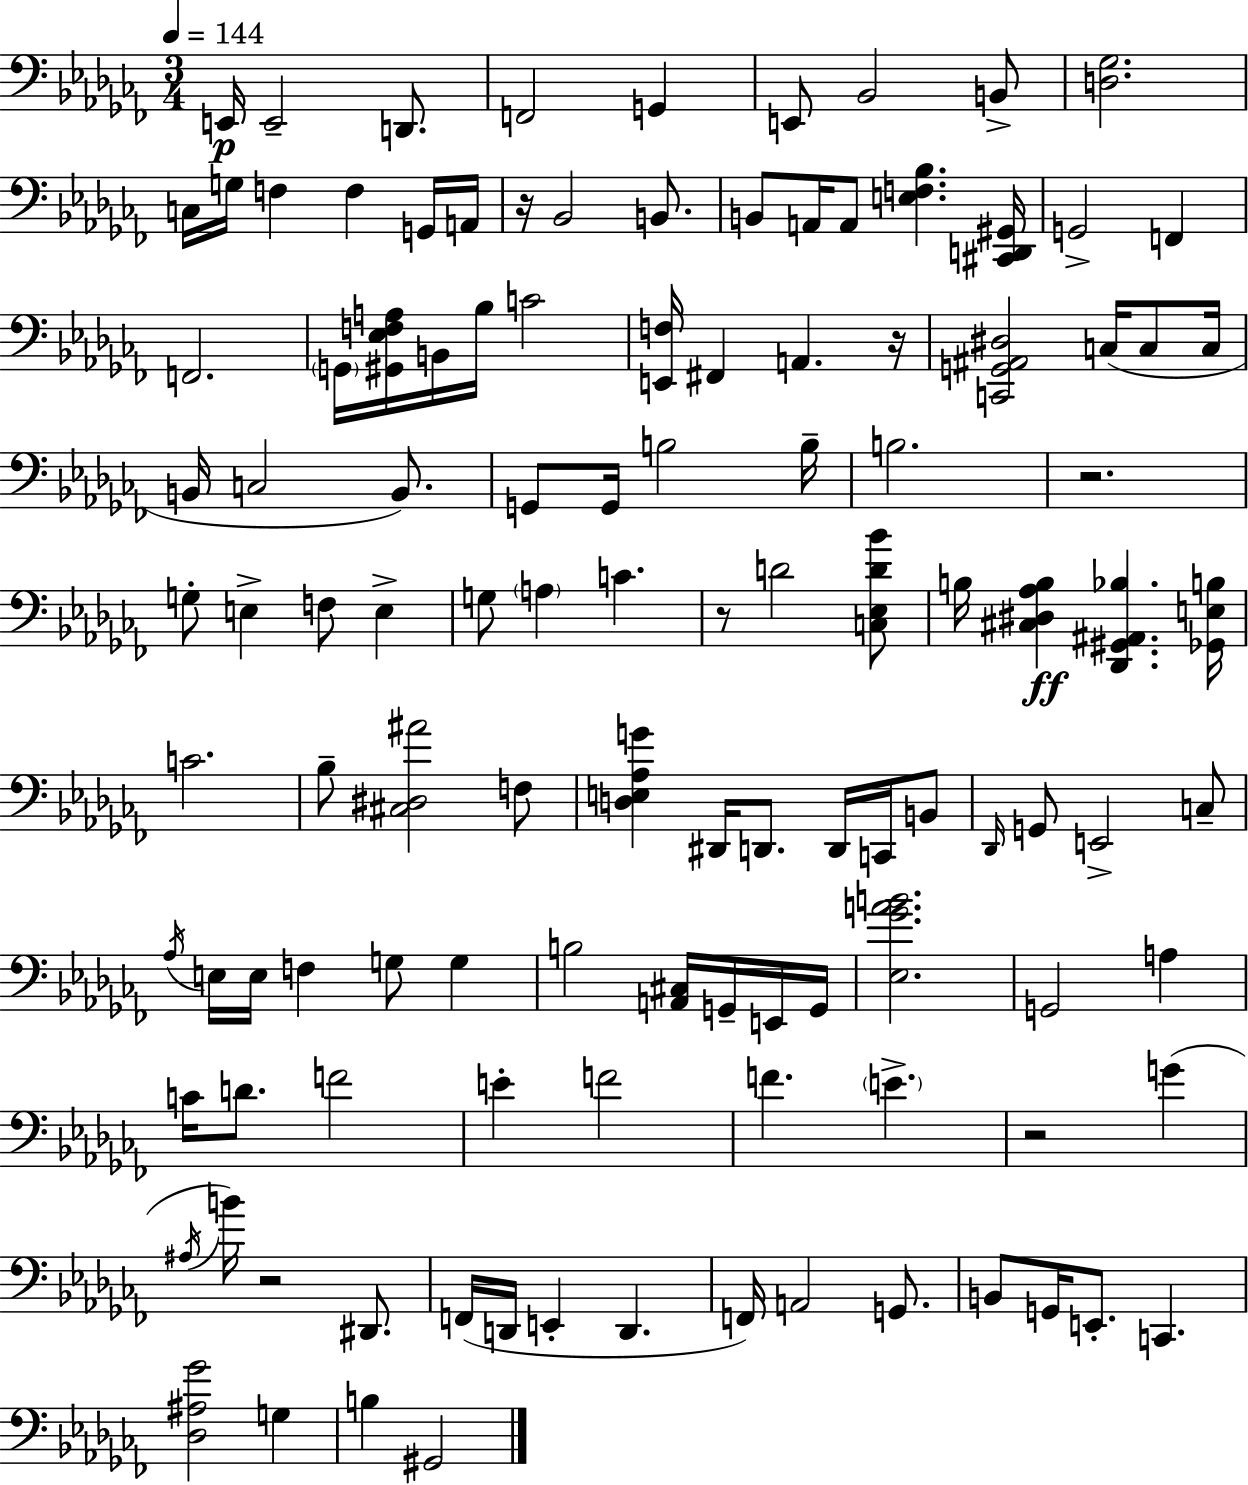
{
  \clef bass
  \numericTimeSignature
  \time 3/4
  \key aes \minor
  \tempo 4 = 144
  e,16\p e,2-- d,8. | f,2 g,4 | e,8 bes,2 b,8-> | <d ges>2. | \break c16 g16 f4 f4 g,16 a,16 | r16 bes,2 b,8. | b,8 a,16 a,8 <e f bes>4. <cis, d, gis,>16 | g,2-> f,4 | \break f,2. | \parenthesize g,16 <gis, ees f a>16 b,16 bes16 c'2 | <e, f>16 fis,4 a,4. r16 | <c, g, ais, dis>2 c16( c8 c16 | \break b,16 c2 b,8.) | g,8 g,16 b2 b16-- | b2. | r2. | \break g8-. e4-> f8 e4-> | g8 \parenthesize a4 c'4. | r8 d'2 <c ees d' bes'>8 | b16 <cis dis aes b>4\ff <des, gis, ais, bes>4. <ges, e b>16 | \break c'2. | bes8-- <cis dis ais'>2 f8 | <d e aes g'>4 dis,16 d,8. d,16 c,16 b,8 | \grace { des,16 } g,8 e,2-> c8-- | \break \acciaccatura { aes16 } e16 e16 f4 g8 g4 | b2 <a, cis>16 g,16-- e,16 g,16 | <ees ges' a' b'>2. | g,2 a4 | \break c'16 d'8. f'2 | e'4-. f'2 | f'4. \parenthesize e'4.-> | r2 g'4( | \break \acciaccatura { ais16 } b'16) r2 dis,8. | f,16( d,16 e,4-. d,4. | f,16) a,2 g,8. | b,8 g,16 e,8.-. c,4. | \break <des ais ges'>2 g4 | b4 gis,2 | \bar "|."
}